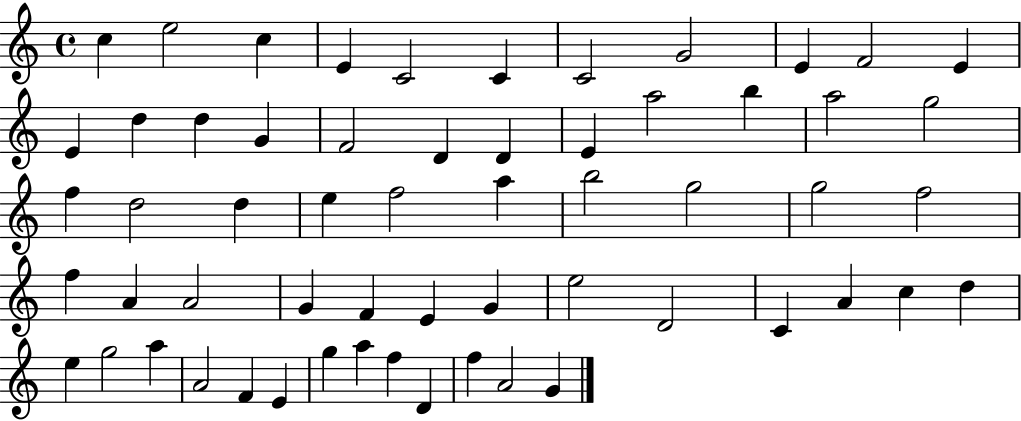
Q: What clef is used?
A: treble